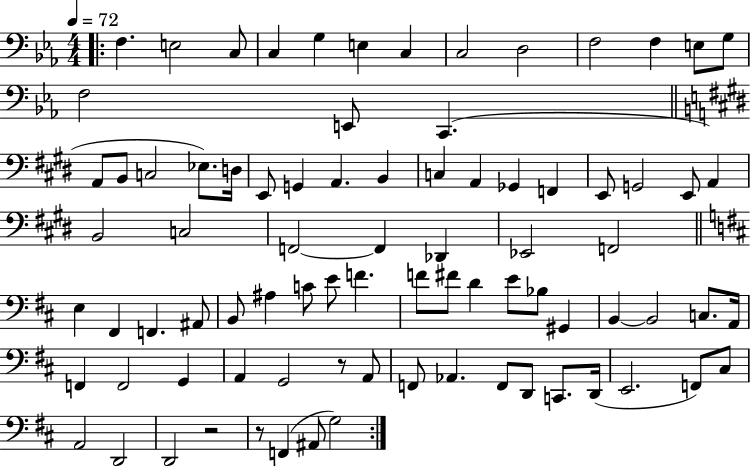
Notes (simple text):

F3/q. E3/h C3/e C3/q G3/q E3/q C3/q C3/h D3/h F3/h F3/q E3/e G3/e F3/h E2/e C2/q. A2/e B2/e C3/h Eb3/e. D3/s E2/e G2/q A2/q. B2/q C3/q A2/q Gb2/q F2/q E2/e G2/h E2/e A2/q B2/h C3/h F2/h F2/q Db2/q Eb2/h F2/h E3/q F#2/q F2/q. A#2/e B2/e A#3/q C4/e E4/e F4/q. F4/e F#4/e D4/q E4/e Bb3/e G#2/q B2/q B2/h C3/e. A2/s F2/q F2/h G2/q A2/q G2/h R/e A2/e F2/e Ab2/q. F2/e D2/e C2/e. D2/s E2/h. F2/e C#3/e A2/h D2/h D2/h R/h R/e F2/q A#2/e G3/h